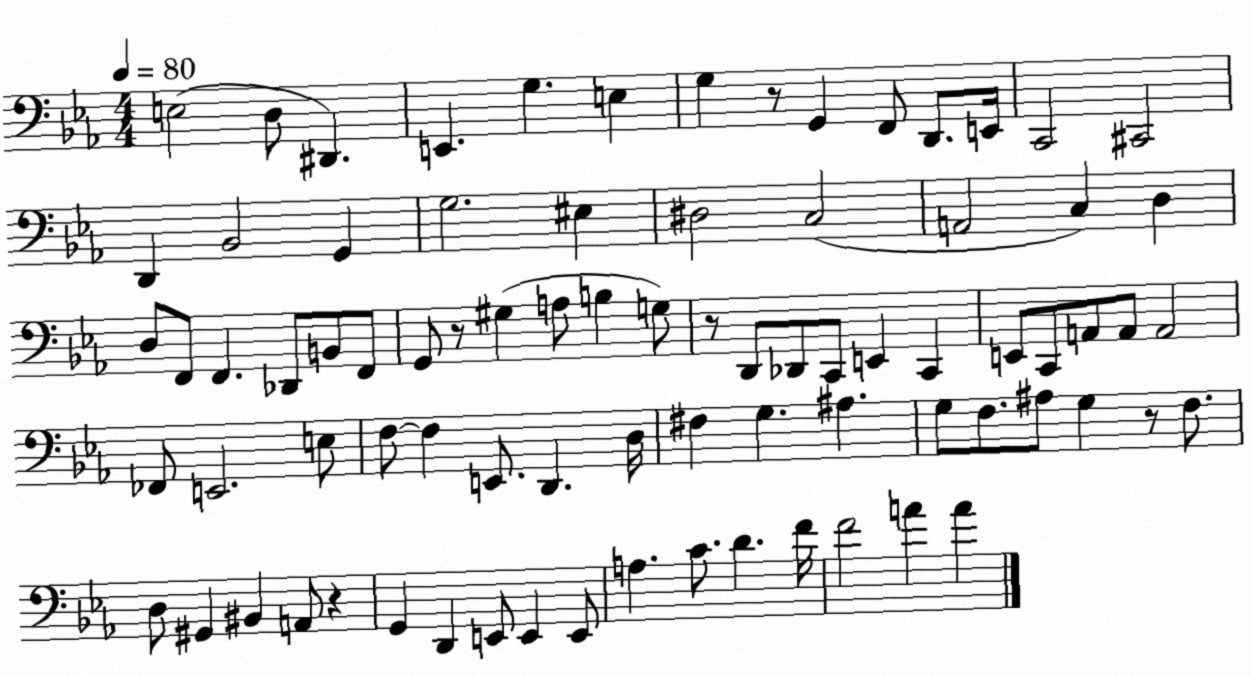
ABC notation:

X:1
T:
M:4/4
L:1/8
Q:1/4=80
K:Eb clef=bass
(=E,4 D, ^D,,3) | =E,,3 G,3 =E,2 | G,2 z G,,2 F,, D,,3/2 =E,,/2 | C,,4 ^C,,4 |
D,,2 B,,4 G,,2 | G,6 ^E,2 | ^D,4 (C,4 | =A,,4 C,2) D,2 |
D, F,, F,,3 _D,, =B,, F,, | G,, z (^G,2 =A, =B,2 =G,) | z D,, _D,, C,, =E,,2 C,,2 | =E,, C,, =A,, =A,, =A,,4 |
_F,, =E,,6 =E, | F,- F,2 =E,,3/2 D,,3 D,/2 | ^F,2 G,3 ^A,3 | G, F,3/2 ^A, G,2 z F,3/2 |
D, ^G,,2 ^B,,2 =A,, z2 | G,,2 D,,2 =E,, =E,,2 =E,, | =A,3 C3/2 D3 F/2 | F4 =A2 =A2 |]